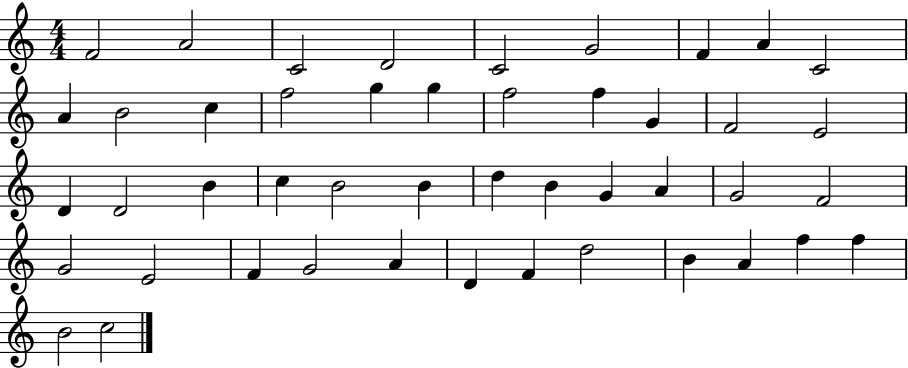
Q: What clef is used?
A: treble